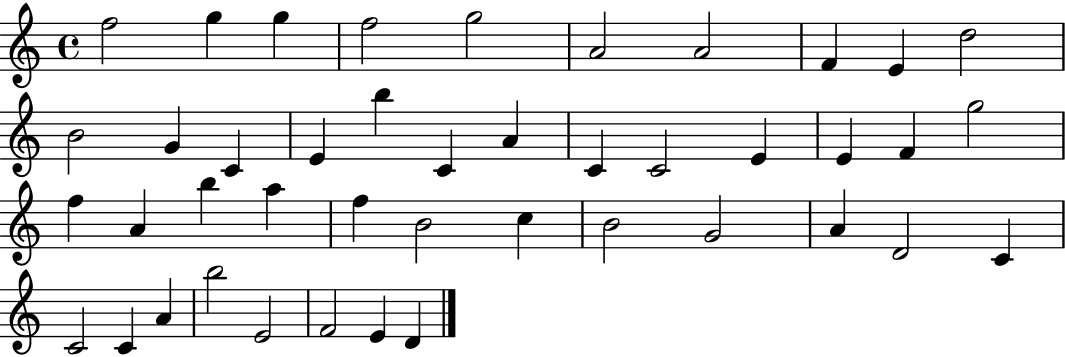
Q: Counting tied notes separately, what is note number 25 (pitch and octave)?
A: A4